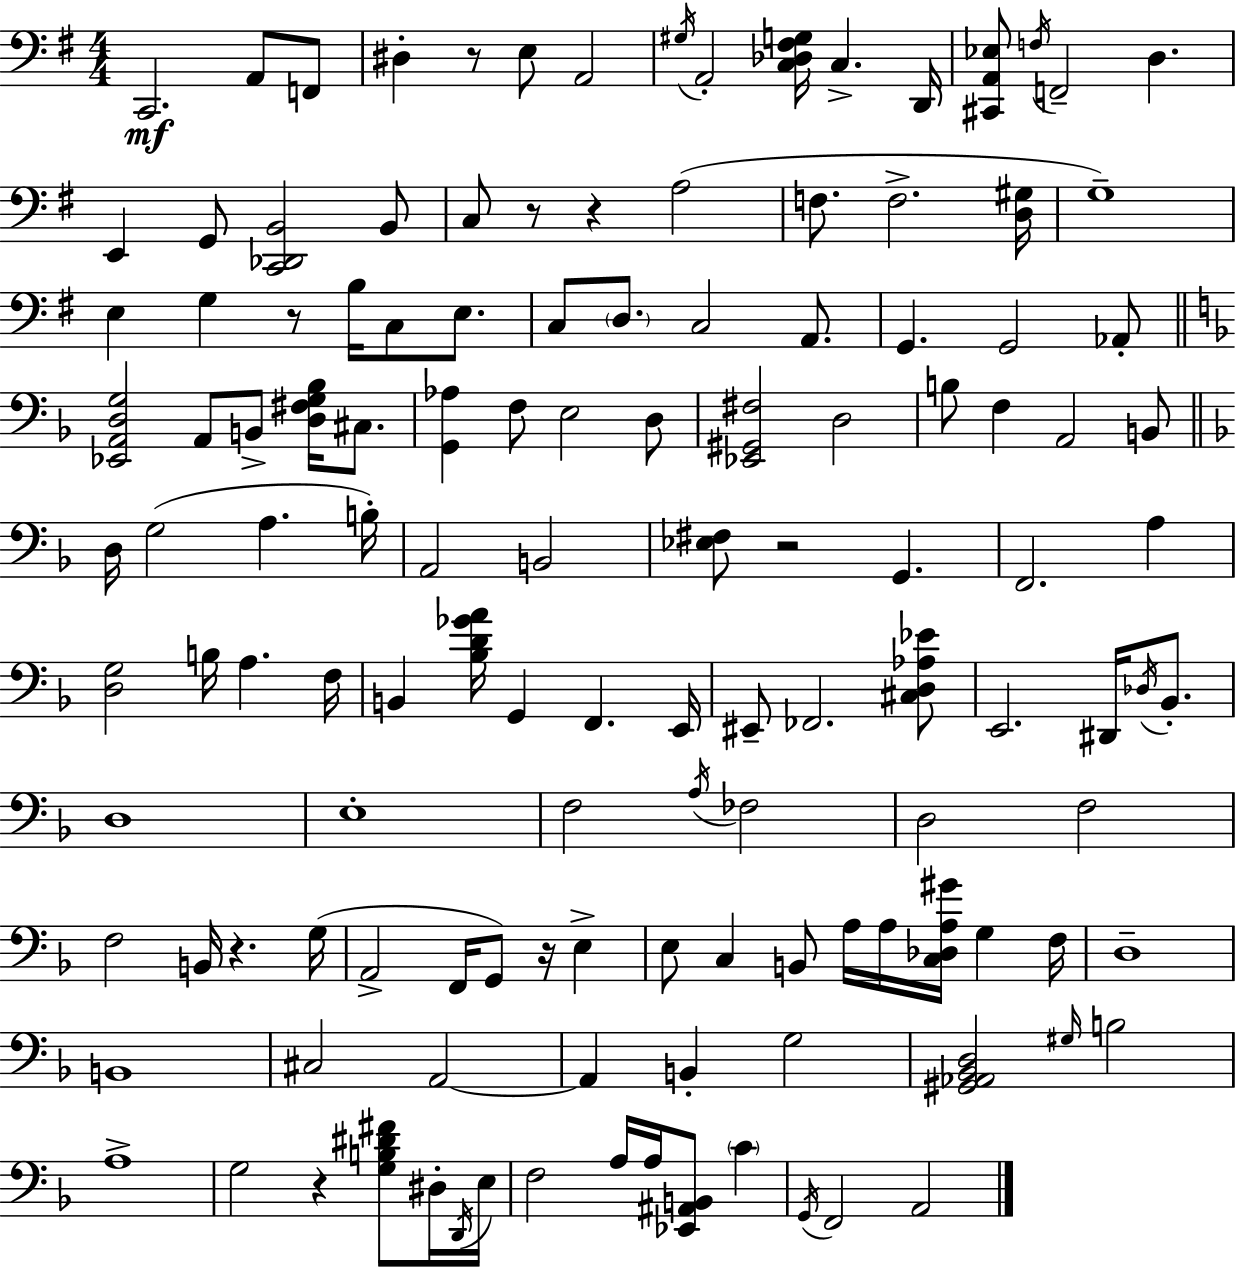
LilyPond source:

{
  \clef bass
  \numericTimeSignature
  \time 4/4
  \key e \minor
  c,2.\mf a,8 f,8 | dis4-. r8 e8 a,2 | \acciaccatura { gis16 } a,2-. <c des fis g>16 c4.-> d,16 | <cis, a, ees>8 \acciaccatura { f16 } f,2-- d4. | \break e,4 g,8 <c, des, b,>2 b,8 | c8 r8 r4 a2( | f8. f2.-> <d gis>16 | g1--) | \break e4 g4 r8 b16 c8 e8. | c8 \parenthesize d8. c2 a,8. | g,4. g,2 aes,8-. | \bar "||" \break \key f \major <ees, a, d g>2 a,8 b,8-> <d fis g bes>16 cis8. | <g, aes>4 f8 e2 d8 | <ees, gis, fis>2 d2 | b8 f4 a,2 b,8 | \break \bar "||" \break \key f \major d16 g2( a4. b16-.) | a,2 b,2 | <ees fis>8 r2 g,4. | f,2. a4 | \break <d g>2 b16 a4. f16 | b,4 <bes d' ges' a'>16 g,4 f,4. e,16 | eis,8-- fes,2. <cis d aes ees'>8 | e,2. dis,16 \acciaccatura { des16 } bes,8.-. | \break d1 | e1-. | f2 \acciaccatura { a16 } fes2 | d2 f2 | \break f2 b,16 r4. g16( | a,2-> f,16 g,8) r16 e4-> | e8 c4 b,8 a16 a16 <c des a gis'>16 g4 f16 | d1-- | \break b,1 | cis2 a,2~ | a,4 b,4-. g2 | <gis, aes, bes, d>2 \grace { gis16 } b2 | \break a1-> | g2 r4 <g b dis' fis'>8 dis16-. \acciaccatura { d,16 } e16 | f2 a16 a16 <ees, ais, b,>8 \parenthesize c'4 | \acciaccatura { g,16 } f,2 a,2 | \break \bar "|."
}